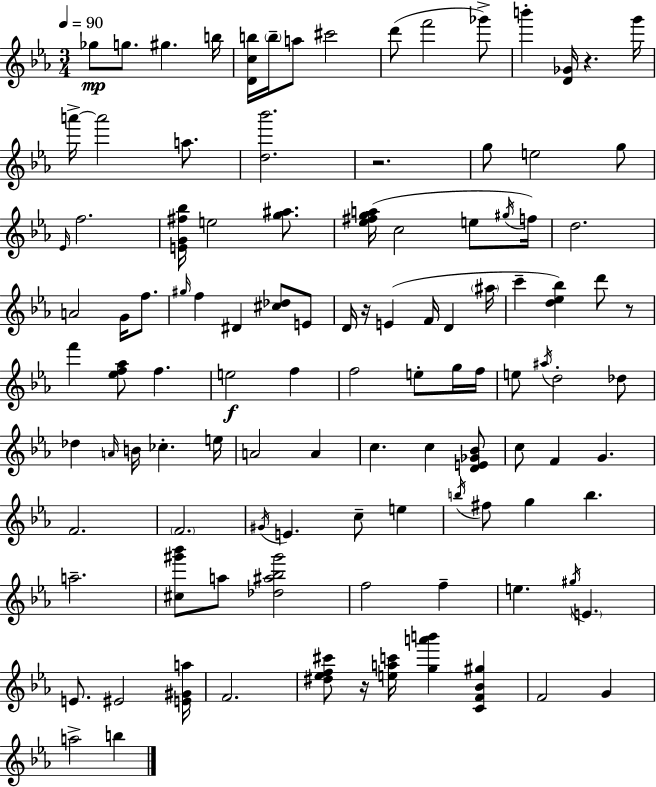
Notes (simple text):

Gb5/e G5/e. G#5/q. B5/s [D4,C5,B5]/s B5/s A5/e C#6/h D6/e F6/h Gb6/e B6/q [D4,Gb4]/s R/q. G6/s A6/s A6/h A5/e. [D5,Bb6]/h. R/h. G5/e E5/h G5/e {Eb4/s} F5/h. [E4,G4,F#5,Bb5]/s E5/h [G5,A#5]/e. [Eb5,F#5,G5,A5]/s C5/h E5/e {G#5/s} F5/s D5/h. A4/h G4/s F5/e. {G#5/s} F5/q D#4/q [C#5,Db5]/e E4/e D4/s R/s E4/q F4/s D4/q A#5/s C6/q [D5,Eb5,Bb5]/q D6/e R/e F6/q [Eb5,F5,Ab5]/e F5/q. E5/h F5/q F5/h E5/e G5/s F5/s E5/e {A#5/s} D5/h Db5/e Db5/q {A4/s} B4/s Cb5/q. E5/s A4/h A4/q C5/q. C5/q [D4,E4,Gb4,Bb4]/e C5/e F4/q G4/q. F4/h. F4/h. {G#4/s} E4/q. C5/e E5/q {B5/s} F#5/e G5/q B5/q. A5/h. [C#5,G#6,Bb6]/e A5/e [Db5,A#5,Bb5,G#6]/h F5/h F5/q E5/q. {G#5/s} E4/q. E4/e. E#4/h [E4,G#4,A5]/s F4/h. [D#5,Eb5,F5,C#6]/e R/s [E5,A5,C6]/s [G5,A6,B6]/q [C4,F4,Bb4,G#5]/q F4/h G4/q A5/h B5/q